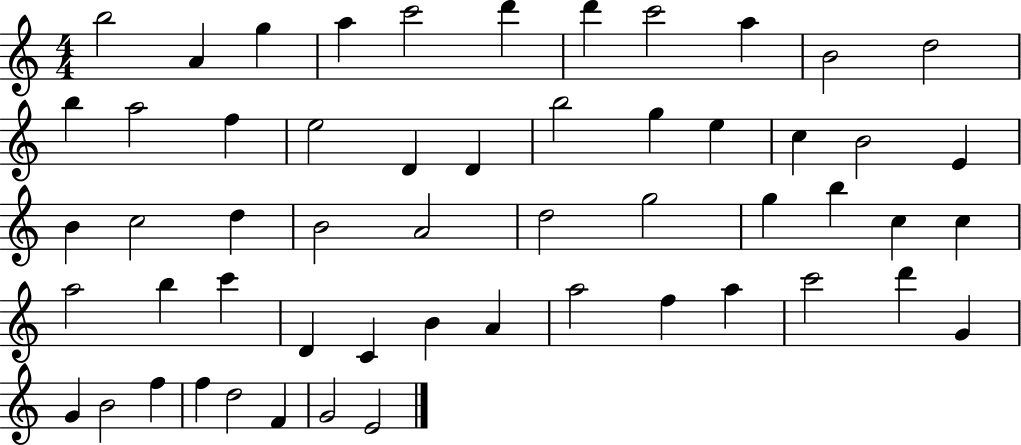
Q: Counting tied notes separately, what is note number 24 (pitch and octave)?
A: B4